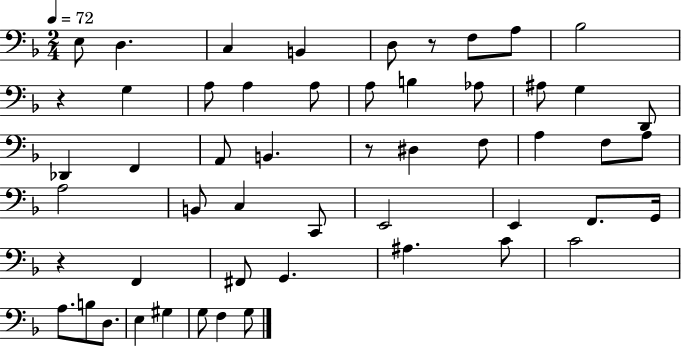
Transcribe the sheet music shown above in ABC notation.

X:1
T:
M:2/4
L:1/8
Q:1/4=72
K:F clef=bass
E, D,3 | C,2 =B,,2 | D, z F, A, | B,4 |
z2 G,2 | A, A,2 A, | A, =B,2 _A, | ^A, G,2 D,, |
_D,,2 F,,2 | A,, =B,,3 | z ^D,2 F, | A,2 F, A, |
A,4 | =B,, C,2 C,, | E,,4 | E,,2 F,,3/2 G,,/2 |
z2 F,,2 | ^F,, G,,3 | ^A,3 C | C4 |
A,3/2 =B, D,3/2 | E,2 ^G,2 | G, F,2 G, |]